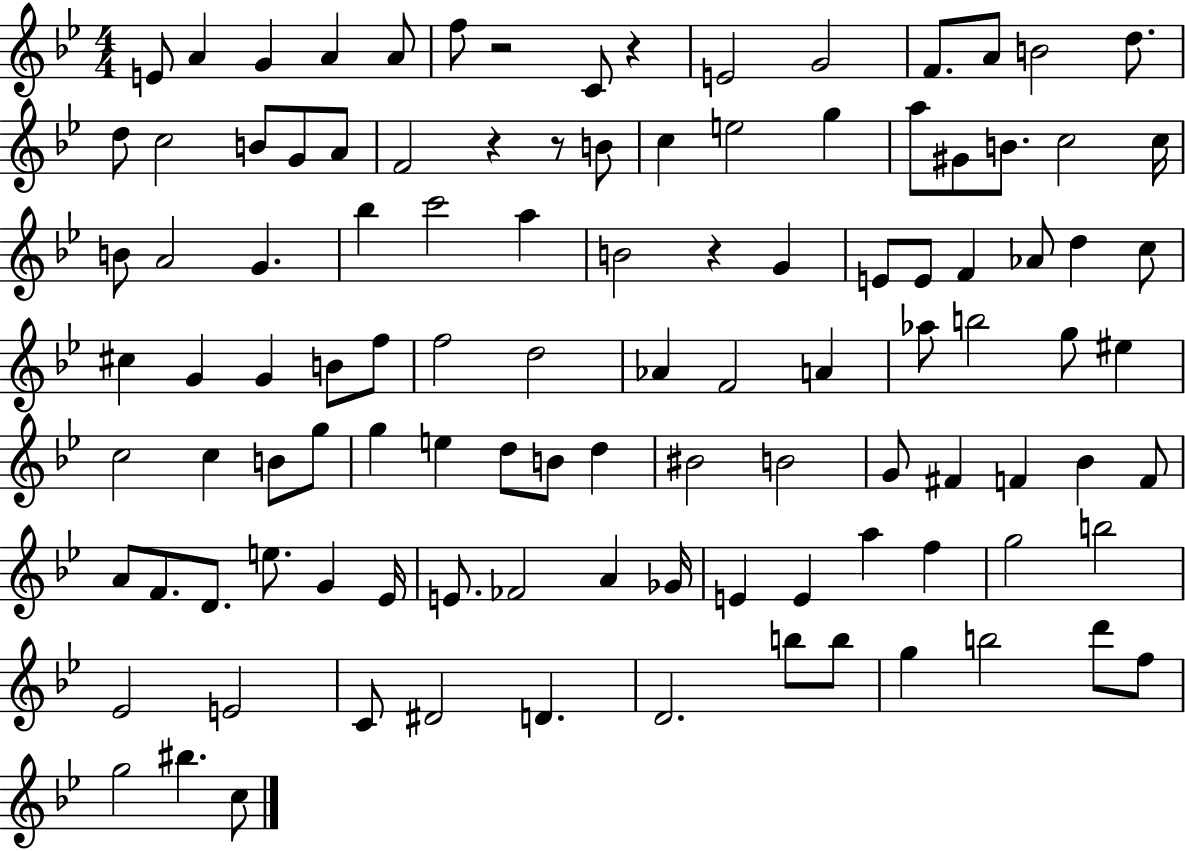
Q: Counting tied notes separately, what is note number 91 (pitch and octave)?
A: C4